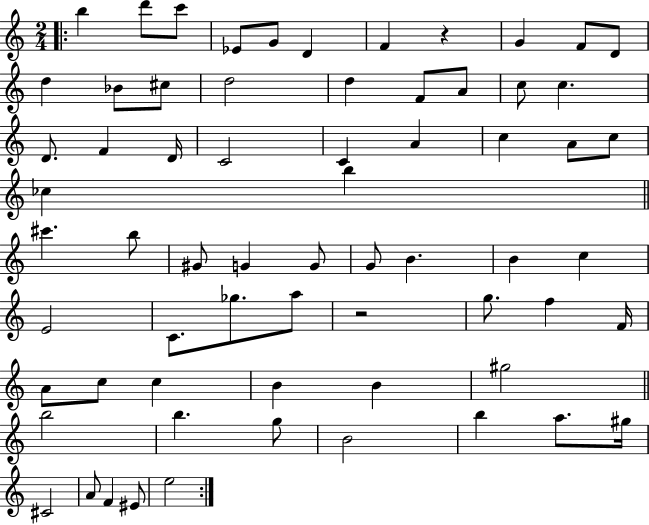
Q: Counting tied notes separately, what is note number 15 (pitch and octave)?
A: D5